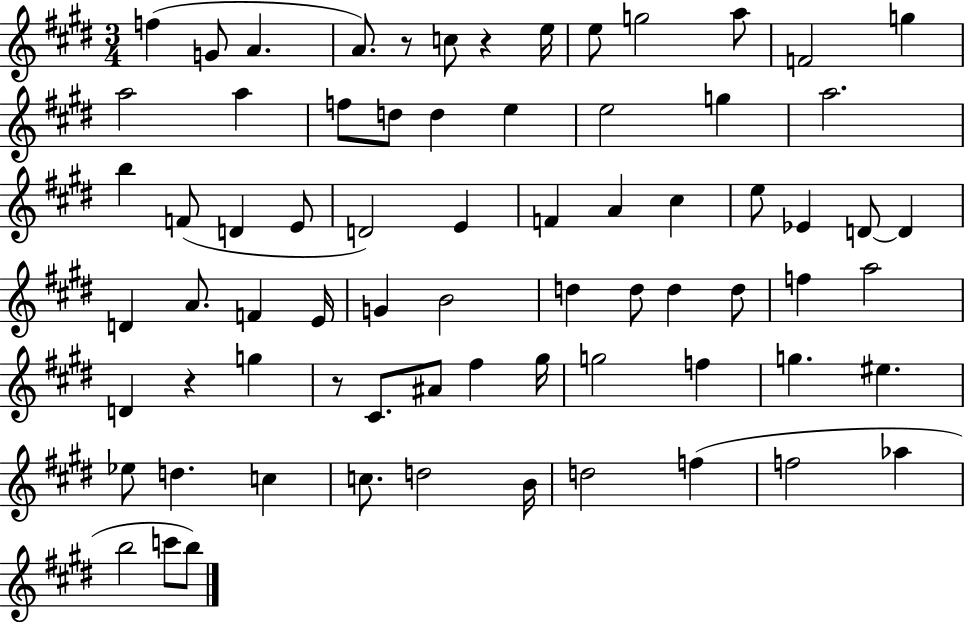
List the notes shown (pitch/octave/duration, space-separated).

F5/q G4/e A4/q. A4/e. R/e C5/e R/q E5/s E5/e G5/h A5/e F4/h G5/q A5/h A5/q F5/e D5/e D5/q E5/q E5/h G5/q A5/h. B5/q F4/e D4/q E4/e D4/h E4/q F4/q A4/q C#5/q E5/e Eb4/q D4/e D4/q D4/q A4/e. F4/q E4/s G4/q B4/h D5/q D5/e D5/q D5/e F5/q A5/h D4/q R/q G5/q R/e C#4/e. A#4/e F#5/q G#5/s G5/h F5/q G5/q. E#5/q. Eb5/e D5/q. C5/q C5/e. D5/h B4/s D5/h F5/q F5/h Ab5/q B5/h C6/e B5/e